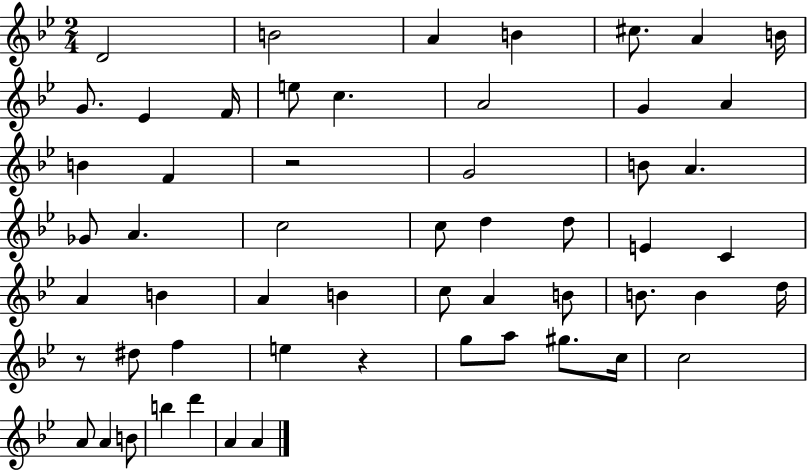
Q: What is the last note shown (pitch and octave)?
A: A4